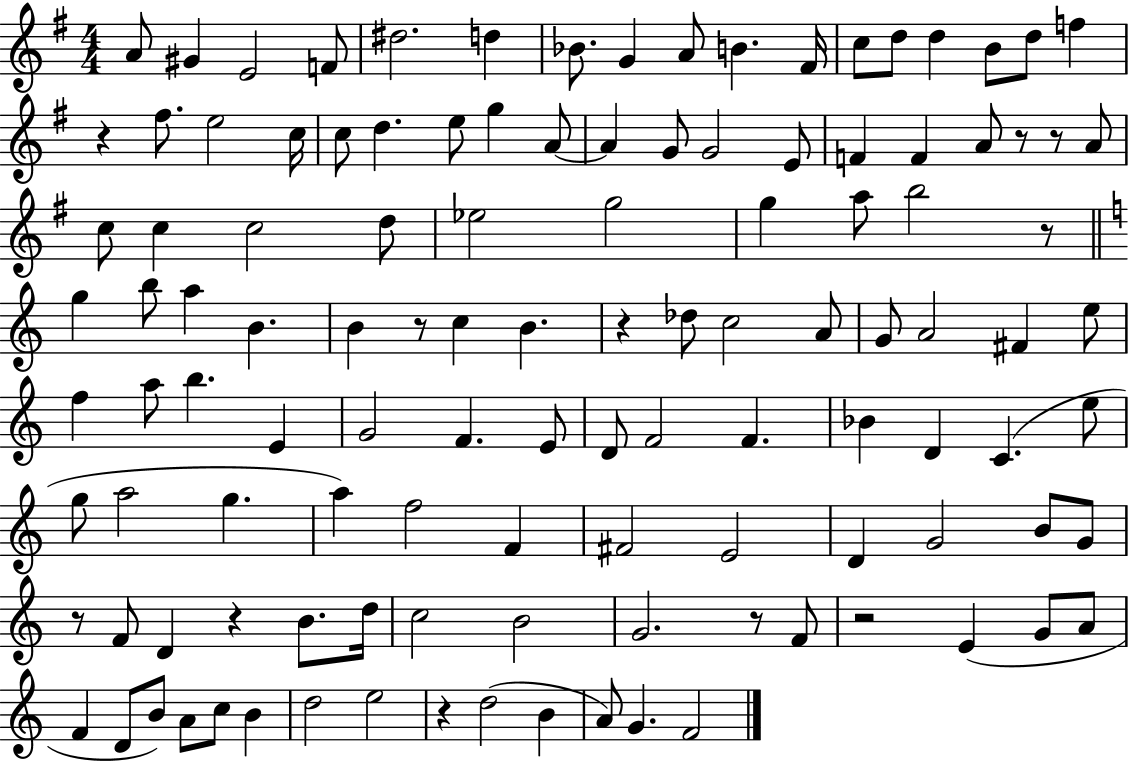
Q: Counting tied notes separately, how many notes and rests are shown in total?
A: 117